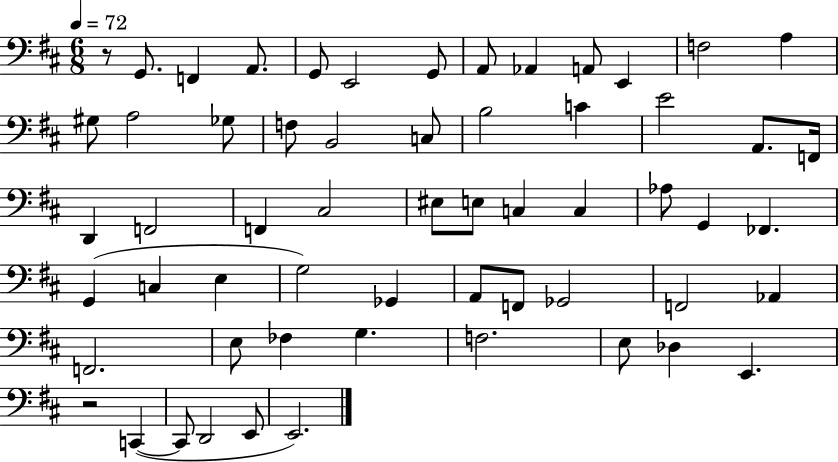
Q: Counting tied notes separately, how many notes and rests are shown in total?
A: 59